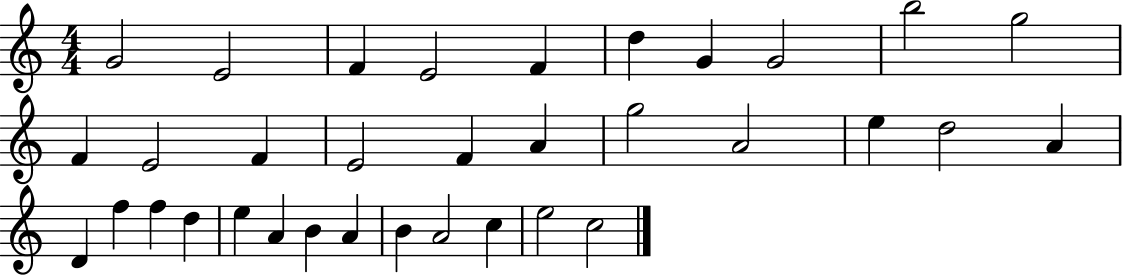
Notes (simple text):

G4/h E4/h F4/q E4/h F4/q D5/q G4/q G4/h B5/h G5/h F4/q E4/h F4/q E4/h F4/q A4/q G5/h A4/h E5/q D5/h A4/q D4/q F5/q F5/q D5/q E5/q A4/q B4/q A4/q B4/q A4/h C5/q E5/h C5/h